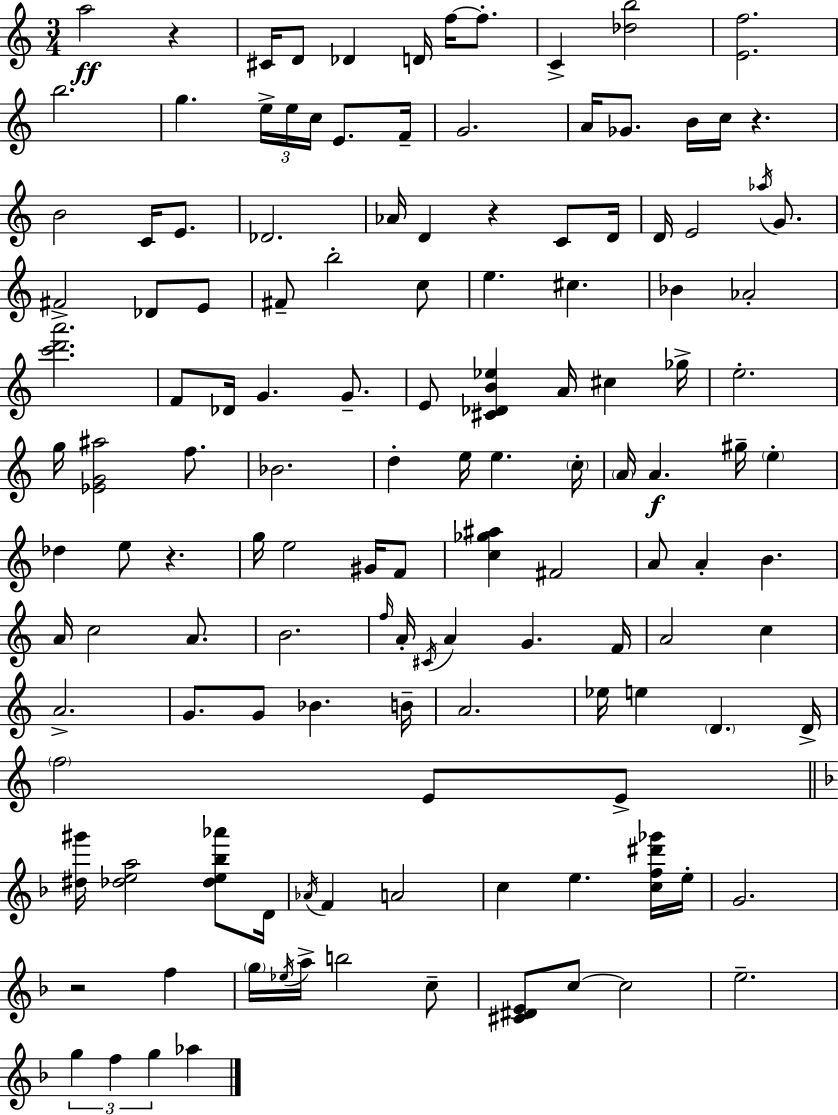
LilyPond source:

{
  \clef treble
  \numericTimeSignature
  \time 3/4
  \key a \minor
  a''2\ff r4 | cis'16 d'8 des'4 d'16 f''16~ f''8.-. | c'4-> <des'' b''>2 | <e' f''>2. | \break b''2. | g''4. \tuplet 3/2 { e''16-> e''16 c''16 } e'8. f'16-- | g'2. | a'16 ges'8. b'16 c''16 r4. | \break b'2 c'16 e'8. | des'2. | aes'16 d'4 r4 c'8 d'16 | d'16 e'2 \acciaccatura { aes''16 } g'8. | \break fis'2-> des'8 e'8 | fis'8-- b''2-. c''8 | e''4. cis''4. | bes'4 aes'2-. | \break <c''' d''' a'''>2. | f'8 des'16 g'4. g'8.-- | e'8 <cis' des' b' ees''>4 a'16 cis''4 ges''16-> | e''2.-. | \break g''16 <ees' g' ais''>2 f''8. | bes'2. | d''4-. e''16 e''4. \parenthesize c''16-. | \parenthesize a'16 a'4.\f gis''16-- \parenthesize e''4-. | \break des''4 e''8 r4. | g''16 e''2 gis'16 f'8 | <c'' ges'' ais''>4 fis'2 | a'8 a'4-. b'4. | \break a'16 c''2 a'8. | b'2. | \grace { f''16 } a'16-. \acciaccatura { cis'16 } a'4 g'4. f'16 | a'2 c''4 | \break a'2.-> | g'8. g'8 bes'4. b'16-- | a'2. | ees''16 e''4 \parenthesize d'4. d'16-> | \break \parenthesize f''2 e'8 e'8-> | \bar "||" \break \key f \major <dis'' gis'''>16 <des'' e'' a''>2 <des'' e'' bes'' aes'''>8 d'16 | \acciaccatura { aes'16 } f'4 a'2 | c''4 e''4. <c'' f'' dis''' ges'''>16 e''16-. | g'2. | \break r2 f''4 | \parenthesize g''16 \acciaccatura { ees''16 } a''16-> b''2 c''8-- | <cis' dis' e'>8 c''8~ c''2 | e''2.-- | \break \tuplet 3/2 { g''4 f''4 g''4 } aes''4 | \bar "|."
}